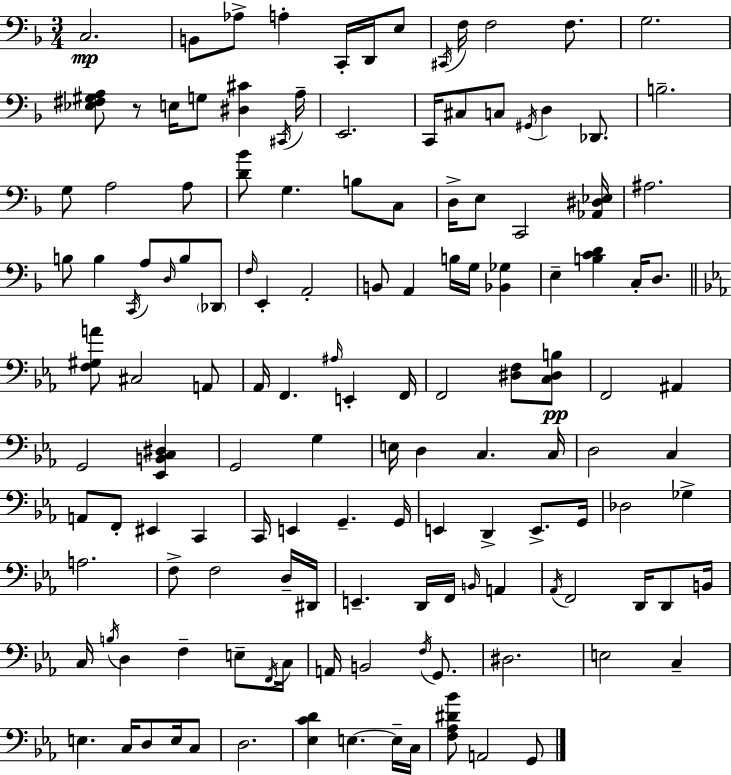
X:1
T:
M:3/4
L:1/8
K:Dm clef=bass
!mp!C,6 | =B,, !accent!_A, .=A,2 .C,,/2 D,,/2 E, | {/^C,,/2} F,/2 F,4 F,3/2 | G,6 |
[_E,^F,^G,A,] z =E,/2 =G, [^D,^C]2 {/^C,,/2} !tenuto!A,/2 | E,,6 | C,,/2 ^C, =C, {/^G,,/2} D,2 _D,,3/2 | !tenuto!=B,6 |
G, A,4 A, | [DB] G,3 =B, C, | !accent!D,/2 E, C,,4 [_A,,^D,_E,]/2 | ^A,6 |
=B, =B,2 {/C,,/2} A, {D,/2} =B, _D,, | {F,/2} .E,,2 .A,,4 | =B,, A,,2 =B,/2 G,/2 [_B,,_G,]2 | !tenuto!E,2 [=B,CD]2 .C,/2 D,3/2 ||
K:Cm clef=bass
[F,^G,=A] ^C,4 =A,, | A,,/2 F,,3 {^A,/2} .=E,,2 F,,/2 | F,,4 [^D,F,] !pp![C,^D,=B,] | F,,4 ^A,,2 |
G,,4 [E,,=B,,C,^D,]2 | G,,4 G,2 | =E,/2 D,2 C,3 C,/2 | D,4 C,2 |
=A,, .F,, ^E,,2 C,,2 | C,,/2 =E,,2 !tenuto!G,,3 G,,/2 | =E,,2 !accent!D,,2 !accent!=E,,3/2 G,,/2 | _D,4 !accent!_G,2 |
=A,6 | !accent!F, F,4 !tenuto!D,/2 ^D,,/2 | !tenuto!=E,,3 D,,/2 F,,/2 {=B,,/2} =A,,2 | {/A,,/2} F,,4 D,,/2 D,, =B,,/2 |
C,/2 {/=B,/2} D,2 !tenuto!F,2 !tenuto!=E, {/F,,/2} C,/2 | =A,,/2 =B,,4 {/F,/2} G,,3/2 | ^D,6 | =E,4 !tenuto!C,2 |
=E,3 C,/2 D, =E,/2 C, | D,6 | [E,CD]2 =E,3- !tenuto!=E,/2 C,/2 | [F,A,^DB] =A,,4 G,, |]